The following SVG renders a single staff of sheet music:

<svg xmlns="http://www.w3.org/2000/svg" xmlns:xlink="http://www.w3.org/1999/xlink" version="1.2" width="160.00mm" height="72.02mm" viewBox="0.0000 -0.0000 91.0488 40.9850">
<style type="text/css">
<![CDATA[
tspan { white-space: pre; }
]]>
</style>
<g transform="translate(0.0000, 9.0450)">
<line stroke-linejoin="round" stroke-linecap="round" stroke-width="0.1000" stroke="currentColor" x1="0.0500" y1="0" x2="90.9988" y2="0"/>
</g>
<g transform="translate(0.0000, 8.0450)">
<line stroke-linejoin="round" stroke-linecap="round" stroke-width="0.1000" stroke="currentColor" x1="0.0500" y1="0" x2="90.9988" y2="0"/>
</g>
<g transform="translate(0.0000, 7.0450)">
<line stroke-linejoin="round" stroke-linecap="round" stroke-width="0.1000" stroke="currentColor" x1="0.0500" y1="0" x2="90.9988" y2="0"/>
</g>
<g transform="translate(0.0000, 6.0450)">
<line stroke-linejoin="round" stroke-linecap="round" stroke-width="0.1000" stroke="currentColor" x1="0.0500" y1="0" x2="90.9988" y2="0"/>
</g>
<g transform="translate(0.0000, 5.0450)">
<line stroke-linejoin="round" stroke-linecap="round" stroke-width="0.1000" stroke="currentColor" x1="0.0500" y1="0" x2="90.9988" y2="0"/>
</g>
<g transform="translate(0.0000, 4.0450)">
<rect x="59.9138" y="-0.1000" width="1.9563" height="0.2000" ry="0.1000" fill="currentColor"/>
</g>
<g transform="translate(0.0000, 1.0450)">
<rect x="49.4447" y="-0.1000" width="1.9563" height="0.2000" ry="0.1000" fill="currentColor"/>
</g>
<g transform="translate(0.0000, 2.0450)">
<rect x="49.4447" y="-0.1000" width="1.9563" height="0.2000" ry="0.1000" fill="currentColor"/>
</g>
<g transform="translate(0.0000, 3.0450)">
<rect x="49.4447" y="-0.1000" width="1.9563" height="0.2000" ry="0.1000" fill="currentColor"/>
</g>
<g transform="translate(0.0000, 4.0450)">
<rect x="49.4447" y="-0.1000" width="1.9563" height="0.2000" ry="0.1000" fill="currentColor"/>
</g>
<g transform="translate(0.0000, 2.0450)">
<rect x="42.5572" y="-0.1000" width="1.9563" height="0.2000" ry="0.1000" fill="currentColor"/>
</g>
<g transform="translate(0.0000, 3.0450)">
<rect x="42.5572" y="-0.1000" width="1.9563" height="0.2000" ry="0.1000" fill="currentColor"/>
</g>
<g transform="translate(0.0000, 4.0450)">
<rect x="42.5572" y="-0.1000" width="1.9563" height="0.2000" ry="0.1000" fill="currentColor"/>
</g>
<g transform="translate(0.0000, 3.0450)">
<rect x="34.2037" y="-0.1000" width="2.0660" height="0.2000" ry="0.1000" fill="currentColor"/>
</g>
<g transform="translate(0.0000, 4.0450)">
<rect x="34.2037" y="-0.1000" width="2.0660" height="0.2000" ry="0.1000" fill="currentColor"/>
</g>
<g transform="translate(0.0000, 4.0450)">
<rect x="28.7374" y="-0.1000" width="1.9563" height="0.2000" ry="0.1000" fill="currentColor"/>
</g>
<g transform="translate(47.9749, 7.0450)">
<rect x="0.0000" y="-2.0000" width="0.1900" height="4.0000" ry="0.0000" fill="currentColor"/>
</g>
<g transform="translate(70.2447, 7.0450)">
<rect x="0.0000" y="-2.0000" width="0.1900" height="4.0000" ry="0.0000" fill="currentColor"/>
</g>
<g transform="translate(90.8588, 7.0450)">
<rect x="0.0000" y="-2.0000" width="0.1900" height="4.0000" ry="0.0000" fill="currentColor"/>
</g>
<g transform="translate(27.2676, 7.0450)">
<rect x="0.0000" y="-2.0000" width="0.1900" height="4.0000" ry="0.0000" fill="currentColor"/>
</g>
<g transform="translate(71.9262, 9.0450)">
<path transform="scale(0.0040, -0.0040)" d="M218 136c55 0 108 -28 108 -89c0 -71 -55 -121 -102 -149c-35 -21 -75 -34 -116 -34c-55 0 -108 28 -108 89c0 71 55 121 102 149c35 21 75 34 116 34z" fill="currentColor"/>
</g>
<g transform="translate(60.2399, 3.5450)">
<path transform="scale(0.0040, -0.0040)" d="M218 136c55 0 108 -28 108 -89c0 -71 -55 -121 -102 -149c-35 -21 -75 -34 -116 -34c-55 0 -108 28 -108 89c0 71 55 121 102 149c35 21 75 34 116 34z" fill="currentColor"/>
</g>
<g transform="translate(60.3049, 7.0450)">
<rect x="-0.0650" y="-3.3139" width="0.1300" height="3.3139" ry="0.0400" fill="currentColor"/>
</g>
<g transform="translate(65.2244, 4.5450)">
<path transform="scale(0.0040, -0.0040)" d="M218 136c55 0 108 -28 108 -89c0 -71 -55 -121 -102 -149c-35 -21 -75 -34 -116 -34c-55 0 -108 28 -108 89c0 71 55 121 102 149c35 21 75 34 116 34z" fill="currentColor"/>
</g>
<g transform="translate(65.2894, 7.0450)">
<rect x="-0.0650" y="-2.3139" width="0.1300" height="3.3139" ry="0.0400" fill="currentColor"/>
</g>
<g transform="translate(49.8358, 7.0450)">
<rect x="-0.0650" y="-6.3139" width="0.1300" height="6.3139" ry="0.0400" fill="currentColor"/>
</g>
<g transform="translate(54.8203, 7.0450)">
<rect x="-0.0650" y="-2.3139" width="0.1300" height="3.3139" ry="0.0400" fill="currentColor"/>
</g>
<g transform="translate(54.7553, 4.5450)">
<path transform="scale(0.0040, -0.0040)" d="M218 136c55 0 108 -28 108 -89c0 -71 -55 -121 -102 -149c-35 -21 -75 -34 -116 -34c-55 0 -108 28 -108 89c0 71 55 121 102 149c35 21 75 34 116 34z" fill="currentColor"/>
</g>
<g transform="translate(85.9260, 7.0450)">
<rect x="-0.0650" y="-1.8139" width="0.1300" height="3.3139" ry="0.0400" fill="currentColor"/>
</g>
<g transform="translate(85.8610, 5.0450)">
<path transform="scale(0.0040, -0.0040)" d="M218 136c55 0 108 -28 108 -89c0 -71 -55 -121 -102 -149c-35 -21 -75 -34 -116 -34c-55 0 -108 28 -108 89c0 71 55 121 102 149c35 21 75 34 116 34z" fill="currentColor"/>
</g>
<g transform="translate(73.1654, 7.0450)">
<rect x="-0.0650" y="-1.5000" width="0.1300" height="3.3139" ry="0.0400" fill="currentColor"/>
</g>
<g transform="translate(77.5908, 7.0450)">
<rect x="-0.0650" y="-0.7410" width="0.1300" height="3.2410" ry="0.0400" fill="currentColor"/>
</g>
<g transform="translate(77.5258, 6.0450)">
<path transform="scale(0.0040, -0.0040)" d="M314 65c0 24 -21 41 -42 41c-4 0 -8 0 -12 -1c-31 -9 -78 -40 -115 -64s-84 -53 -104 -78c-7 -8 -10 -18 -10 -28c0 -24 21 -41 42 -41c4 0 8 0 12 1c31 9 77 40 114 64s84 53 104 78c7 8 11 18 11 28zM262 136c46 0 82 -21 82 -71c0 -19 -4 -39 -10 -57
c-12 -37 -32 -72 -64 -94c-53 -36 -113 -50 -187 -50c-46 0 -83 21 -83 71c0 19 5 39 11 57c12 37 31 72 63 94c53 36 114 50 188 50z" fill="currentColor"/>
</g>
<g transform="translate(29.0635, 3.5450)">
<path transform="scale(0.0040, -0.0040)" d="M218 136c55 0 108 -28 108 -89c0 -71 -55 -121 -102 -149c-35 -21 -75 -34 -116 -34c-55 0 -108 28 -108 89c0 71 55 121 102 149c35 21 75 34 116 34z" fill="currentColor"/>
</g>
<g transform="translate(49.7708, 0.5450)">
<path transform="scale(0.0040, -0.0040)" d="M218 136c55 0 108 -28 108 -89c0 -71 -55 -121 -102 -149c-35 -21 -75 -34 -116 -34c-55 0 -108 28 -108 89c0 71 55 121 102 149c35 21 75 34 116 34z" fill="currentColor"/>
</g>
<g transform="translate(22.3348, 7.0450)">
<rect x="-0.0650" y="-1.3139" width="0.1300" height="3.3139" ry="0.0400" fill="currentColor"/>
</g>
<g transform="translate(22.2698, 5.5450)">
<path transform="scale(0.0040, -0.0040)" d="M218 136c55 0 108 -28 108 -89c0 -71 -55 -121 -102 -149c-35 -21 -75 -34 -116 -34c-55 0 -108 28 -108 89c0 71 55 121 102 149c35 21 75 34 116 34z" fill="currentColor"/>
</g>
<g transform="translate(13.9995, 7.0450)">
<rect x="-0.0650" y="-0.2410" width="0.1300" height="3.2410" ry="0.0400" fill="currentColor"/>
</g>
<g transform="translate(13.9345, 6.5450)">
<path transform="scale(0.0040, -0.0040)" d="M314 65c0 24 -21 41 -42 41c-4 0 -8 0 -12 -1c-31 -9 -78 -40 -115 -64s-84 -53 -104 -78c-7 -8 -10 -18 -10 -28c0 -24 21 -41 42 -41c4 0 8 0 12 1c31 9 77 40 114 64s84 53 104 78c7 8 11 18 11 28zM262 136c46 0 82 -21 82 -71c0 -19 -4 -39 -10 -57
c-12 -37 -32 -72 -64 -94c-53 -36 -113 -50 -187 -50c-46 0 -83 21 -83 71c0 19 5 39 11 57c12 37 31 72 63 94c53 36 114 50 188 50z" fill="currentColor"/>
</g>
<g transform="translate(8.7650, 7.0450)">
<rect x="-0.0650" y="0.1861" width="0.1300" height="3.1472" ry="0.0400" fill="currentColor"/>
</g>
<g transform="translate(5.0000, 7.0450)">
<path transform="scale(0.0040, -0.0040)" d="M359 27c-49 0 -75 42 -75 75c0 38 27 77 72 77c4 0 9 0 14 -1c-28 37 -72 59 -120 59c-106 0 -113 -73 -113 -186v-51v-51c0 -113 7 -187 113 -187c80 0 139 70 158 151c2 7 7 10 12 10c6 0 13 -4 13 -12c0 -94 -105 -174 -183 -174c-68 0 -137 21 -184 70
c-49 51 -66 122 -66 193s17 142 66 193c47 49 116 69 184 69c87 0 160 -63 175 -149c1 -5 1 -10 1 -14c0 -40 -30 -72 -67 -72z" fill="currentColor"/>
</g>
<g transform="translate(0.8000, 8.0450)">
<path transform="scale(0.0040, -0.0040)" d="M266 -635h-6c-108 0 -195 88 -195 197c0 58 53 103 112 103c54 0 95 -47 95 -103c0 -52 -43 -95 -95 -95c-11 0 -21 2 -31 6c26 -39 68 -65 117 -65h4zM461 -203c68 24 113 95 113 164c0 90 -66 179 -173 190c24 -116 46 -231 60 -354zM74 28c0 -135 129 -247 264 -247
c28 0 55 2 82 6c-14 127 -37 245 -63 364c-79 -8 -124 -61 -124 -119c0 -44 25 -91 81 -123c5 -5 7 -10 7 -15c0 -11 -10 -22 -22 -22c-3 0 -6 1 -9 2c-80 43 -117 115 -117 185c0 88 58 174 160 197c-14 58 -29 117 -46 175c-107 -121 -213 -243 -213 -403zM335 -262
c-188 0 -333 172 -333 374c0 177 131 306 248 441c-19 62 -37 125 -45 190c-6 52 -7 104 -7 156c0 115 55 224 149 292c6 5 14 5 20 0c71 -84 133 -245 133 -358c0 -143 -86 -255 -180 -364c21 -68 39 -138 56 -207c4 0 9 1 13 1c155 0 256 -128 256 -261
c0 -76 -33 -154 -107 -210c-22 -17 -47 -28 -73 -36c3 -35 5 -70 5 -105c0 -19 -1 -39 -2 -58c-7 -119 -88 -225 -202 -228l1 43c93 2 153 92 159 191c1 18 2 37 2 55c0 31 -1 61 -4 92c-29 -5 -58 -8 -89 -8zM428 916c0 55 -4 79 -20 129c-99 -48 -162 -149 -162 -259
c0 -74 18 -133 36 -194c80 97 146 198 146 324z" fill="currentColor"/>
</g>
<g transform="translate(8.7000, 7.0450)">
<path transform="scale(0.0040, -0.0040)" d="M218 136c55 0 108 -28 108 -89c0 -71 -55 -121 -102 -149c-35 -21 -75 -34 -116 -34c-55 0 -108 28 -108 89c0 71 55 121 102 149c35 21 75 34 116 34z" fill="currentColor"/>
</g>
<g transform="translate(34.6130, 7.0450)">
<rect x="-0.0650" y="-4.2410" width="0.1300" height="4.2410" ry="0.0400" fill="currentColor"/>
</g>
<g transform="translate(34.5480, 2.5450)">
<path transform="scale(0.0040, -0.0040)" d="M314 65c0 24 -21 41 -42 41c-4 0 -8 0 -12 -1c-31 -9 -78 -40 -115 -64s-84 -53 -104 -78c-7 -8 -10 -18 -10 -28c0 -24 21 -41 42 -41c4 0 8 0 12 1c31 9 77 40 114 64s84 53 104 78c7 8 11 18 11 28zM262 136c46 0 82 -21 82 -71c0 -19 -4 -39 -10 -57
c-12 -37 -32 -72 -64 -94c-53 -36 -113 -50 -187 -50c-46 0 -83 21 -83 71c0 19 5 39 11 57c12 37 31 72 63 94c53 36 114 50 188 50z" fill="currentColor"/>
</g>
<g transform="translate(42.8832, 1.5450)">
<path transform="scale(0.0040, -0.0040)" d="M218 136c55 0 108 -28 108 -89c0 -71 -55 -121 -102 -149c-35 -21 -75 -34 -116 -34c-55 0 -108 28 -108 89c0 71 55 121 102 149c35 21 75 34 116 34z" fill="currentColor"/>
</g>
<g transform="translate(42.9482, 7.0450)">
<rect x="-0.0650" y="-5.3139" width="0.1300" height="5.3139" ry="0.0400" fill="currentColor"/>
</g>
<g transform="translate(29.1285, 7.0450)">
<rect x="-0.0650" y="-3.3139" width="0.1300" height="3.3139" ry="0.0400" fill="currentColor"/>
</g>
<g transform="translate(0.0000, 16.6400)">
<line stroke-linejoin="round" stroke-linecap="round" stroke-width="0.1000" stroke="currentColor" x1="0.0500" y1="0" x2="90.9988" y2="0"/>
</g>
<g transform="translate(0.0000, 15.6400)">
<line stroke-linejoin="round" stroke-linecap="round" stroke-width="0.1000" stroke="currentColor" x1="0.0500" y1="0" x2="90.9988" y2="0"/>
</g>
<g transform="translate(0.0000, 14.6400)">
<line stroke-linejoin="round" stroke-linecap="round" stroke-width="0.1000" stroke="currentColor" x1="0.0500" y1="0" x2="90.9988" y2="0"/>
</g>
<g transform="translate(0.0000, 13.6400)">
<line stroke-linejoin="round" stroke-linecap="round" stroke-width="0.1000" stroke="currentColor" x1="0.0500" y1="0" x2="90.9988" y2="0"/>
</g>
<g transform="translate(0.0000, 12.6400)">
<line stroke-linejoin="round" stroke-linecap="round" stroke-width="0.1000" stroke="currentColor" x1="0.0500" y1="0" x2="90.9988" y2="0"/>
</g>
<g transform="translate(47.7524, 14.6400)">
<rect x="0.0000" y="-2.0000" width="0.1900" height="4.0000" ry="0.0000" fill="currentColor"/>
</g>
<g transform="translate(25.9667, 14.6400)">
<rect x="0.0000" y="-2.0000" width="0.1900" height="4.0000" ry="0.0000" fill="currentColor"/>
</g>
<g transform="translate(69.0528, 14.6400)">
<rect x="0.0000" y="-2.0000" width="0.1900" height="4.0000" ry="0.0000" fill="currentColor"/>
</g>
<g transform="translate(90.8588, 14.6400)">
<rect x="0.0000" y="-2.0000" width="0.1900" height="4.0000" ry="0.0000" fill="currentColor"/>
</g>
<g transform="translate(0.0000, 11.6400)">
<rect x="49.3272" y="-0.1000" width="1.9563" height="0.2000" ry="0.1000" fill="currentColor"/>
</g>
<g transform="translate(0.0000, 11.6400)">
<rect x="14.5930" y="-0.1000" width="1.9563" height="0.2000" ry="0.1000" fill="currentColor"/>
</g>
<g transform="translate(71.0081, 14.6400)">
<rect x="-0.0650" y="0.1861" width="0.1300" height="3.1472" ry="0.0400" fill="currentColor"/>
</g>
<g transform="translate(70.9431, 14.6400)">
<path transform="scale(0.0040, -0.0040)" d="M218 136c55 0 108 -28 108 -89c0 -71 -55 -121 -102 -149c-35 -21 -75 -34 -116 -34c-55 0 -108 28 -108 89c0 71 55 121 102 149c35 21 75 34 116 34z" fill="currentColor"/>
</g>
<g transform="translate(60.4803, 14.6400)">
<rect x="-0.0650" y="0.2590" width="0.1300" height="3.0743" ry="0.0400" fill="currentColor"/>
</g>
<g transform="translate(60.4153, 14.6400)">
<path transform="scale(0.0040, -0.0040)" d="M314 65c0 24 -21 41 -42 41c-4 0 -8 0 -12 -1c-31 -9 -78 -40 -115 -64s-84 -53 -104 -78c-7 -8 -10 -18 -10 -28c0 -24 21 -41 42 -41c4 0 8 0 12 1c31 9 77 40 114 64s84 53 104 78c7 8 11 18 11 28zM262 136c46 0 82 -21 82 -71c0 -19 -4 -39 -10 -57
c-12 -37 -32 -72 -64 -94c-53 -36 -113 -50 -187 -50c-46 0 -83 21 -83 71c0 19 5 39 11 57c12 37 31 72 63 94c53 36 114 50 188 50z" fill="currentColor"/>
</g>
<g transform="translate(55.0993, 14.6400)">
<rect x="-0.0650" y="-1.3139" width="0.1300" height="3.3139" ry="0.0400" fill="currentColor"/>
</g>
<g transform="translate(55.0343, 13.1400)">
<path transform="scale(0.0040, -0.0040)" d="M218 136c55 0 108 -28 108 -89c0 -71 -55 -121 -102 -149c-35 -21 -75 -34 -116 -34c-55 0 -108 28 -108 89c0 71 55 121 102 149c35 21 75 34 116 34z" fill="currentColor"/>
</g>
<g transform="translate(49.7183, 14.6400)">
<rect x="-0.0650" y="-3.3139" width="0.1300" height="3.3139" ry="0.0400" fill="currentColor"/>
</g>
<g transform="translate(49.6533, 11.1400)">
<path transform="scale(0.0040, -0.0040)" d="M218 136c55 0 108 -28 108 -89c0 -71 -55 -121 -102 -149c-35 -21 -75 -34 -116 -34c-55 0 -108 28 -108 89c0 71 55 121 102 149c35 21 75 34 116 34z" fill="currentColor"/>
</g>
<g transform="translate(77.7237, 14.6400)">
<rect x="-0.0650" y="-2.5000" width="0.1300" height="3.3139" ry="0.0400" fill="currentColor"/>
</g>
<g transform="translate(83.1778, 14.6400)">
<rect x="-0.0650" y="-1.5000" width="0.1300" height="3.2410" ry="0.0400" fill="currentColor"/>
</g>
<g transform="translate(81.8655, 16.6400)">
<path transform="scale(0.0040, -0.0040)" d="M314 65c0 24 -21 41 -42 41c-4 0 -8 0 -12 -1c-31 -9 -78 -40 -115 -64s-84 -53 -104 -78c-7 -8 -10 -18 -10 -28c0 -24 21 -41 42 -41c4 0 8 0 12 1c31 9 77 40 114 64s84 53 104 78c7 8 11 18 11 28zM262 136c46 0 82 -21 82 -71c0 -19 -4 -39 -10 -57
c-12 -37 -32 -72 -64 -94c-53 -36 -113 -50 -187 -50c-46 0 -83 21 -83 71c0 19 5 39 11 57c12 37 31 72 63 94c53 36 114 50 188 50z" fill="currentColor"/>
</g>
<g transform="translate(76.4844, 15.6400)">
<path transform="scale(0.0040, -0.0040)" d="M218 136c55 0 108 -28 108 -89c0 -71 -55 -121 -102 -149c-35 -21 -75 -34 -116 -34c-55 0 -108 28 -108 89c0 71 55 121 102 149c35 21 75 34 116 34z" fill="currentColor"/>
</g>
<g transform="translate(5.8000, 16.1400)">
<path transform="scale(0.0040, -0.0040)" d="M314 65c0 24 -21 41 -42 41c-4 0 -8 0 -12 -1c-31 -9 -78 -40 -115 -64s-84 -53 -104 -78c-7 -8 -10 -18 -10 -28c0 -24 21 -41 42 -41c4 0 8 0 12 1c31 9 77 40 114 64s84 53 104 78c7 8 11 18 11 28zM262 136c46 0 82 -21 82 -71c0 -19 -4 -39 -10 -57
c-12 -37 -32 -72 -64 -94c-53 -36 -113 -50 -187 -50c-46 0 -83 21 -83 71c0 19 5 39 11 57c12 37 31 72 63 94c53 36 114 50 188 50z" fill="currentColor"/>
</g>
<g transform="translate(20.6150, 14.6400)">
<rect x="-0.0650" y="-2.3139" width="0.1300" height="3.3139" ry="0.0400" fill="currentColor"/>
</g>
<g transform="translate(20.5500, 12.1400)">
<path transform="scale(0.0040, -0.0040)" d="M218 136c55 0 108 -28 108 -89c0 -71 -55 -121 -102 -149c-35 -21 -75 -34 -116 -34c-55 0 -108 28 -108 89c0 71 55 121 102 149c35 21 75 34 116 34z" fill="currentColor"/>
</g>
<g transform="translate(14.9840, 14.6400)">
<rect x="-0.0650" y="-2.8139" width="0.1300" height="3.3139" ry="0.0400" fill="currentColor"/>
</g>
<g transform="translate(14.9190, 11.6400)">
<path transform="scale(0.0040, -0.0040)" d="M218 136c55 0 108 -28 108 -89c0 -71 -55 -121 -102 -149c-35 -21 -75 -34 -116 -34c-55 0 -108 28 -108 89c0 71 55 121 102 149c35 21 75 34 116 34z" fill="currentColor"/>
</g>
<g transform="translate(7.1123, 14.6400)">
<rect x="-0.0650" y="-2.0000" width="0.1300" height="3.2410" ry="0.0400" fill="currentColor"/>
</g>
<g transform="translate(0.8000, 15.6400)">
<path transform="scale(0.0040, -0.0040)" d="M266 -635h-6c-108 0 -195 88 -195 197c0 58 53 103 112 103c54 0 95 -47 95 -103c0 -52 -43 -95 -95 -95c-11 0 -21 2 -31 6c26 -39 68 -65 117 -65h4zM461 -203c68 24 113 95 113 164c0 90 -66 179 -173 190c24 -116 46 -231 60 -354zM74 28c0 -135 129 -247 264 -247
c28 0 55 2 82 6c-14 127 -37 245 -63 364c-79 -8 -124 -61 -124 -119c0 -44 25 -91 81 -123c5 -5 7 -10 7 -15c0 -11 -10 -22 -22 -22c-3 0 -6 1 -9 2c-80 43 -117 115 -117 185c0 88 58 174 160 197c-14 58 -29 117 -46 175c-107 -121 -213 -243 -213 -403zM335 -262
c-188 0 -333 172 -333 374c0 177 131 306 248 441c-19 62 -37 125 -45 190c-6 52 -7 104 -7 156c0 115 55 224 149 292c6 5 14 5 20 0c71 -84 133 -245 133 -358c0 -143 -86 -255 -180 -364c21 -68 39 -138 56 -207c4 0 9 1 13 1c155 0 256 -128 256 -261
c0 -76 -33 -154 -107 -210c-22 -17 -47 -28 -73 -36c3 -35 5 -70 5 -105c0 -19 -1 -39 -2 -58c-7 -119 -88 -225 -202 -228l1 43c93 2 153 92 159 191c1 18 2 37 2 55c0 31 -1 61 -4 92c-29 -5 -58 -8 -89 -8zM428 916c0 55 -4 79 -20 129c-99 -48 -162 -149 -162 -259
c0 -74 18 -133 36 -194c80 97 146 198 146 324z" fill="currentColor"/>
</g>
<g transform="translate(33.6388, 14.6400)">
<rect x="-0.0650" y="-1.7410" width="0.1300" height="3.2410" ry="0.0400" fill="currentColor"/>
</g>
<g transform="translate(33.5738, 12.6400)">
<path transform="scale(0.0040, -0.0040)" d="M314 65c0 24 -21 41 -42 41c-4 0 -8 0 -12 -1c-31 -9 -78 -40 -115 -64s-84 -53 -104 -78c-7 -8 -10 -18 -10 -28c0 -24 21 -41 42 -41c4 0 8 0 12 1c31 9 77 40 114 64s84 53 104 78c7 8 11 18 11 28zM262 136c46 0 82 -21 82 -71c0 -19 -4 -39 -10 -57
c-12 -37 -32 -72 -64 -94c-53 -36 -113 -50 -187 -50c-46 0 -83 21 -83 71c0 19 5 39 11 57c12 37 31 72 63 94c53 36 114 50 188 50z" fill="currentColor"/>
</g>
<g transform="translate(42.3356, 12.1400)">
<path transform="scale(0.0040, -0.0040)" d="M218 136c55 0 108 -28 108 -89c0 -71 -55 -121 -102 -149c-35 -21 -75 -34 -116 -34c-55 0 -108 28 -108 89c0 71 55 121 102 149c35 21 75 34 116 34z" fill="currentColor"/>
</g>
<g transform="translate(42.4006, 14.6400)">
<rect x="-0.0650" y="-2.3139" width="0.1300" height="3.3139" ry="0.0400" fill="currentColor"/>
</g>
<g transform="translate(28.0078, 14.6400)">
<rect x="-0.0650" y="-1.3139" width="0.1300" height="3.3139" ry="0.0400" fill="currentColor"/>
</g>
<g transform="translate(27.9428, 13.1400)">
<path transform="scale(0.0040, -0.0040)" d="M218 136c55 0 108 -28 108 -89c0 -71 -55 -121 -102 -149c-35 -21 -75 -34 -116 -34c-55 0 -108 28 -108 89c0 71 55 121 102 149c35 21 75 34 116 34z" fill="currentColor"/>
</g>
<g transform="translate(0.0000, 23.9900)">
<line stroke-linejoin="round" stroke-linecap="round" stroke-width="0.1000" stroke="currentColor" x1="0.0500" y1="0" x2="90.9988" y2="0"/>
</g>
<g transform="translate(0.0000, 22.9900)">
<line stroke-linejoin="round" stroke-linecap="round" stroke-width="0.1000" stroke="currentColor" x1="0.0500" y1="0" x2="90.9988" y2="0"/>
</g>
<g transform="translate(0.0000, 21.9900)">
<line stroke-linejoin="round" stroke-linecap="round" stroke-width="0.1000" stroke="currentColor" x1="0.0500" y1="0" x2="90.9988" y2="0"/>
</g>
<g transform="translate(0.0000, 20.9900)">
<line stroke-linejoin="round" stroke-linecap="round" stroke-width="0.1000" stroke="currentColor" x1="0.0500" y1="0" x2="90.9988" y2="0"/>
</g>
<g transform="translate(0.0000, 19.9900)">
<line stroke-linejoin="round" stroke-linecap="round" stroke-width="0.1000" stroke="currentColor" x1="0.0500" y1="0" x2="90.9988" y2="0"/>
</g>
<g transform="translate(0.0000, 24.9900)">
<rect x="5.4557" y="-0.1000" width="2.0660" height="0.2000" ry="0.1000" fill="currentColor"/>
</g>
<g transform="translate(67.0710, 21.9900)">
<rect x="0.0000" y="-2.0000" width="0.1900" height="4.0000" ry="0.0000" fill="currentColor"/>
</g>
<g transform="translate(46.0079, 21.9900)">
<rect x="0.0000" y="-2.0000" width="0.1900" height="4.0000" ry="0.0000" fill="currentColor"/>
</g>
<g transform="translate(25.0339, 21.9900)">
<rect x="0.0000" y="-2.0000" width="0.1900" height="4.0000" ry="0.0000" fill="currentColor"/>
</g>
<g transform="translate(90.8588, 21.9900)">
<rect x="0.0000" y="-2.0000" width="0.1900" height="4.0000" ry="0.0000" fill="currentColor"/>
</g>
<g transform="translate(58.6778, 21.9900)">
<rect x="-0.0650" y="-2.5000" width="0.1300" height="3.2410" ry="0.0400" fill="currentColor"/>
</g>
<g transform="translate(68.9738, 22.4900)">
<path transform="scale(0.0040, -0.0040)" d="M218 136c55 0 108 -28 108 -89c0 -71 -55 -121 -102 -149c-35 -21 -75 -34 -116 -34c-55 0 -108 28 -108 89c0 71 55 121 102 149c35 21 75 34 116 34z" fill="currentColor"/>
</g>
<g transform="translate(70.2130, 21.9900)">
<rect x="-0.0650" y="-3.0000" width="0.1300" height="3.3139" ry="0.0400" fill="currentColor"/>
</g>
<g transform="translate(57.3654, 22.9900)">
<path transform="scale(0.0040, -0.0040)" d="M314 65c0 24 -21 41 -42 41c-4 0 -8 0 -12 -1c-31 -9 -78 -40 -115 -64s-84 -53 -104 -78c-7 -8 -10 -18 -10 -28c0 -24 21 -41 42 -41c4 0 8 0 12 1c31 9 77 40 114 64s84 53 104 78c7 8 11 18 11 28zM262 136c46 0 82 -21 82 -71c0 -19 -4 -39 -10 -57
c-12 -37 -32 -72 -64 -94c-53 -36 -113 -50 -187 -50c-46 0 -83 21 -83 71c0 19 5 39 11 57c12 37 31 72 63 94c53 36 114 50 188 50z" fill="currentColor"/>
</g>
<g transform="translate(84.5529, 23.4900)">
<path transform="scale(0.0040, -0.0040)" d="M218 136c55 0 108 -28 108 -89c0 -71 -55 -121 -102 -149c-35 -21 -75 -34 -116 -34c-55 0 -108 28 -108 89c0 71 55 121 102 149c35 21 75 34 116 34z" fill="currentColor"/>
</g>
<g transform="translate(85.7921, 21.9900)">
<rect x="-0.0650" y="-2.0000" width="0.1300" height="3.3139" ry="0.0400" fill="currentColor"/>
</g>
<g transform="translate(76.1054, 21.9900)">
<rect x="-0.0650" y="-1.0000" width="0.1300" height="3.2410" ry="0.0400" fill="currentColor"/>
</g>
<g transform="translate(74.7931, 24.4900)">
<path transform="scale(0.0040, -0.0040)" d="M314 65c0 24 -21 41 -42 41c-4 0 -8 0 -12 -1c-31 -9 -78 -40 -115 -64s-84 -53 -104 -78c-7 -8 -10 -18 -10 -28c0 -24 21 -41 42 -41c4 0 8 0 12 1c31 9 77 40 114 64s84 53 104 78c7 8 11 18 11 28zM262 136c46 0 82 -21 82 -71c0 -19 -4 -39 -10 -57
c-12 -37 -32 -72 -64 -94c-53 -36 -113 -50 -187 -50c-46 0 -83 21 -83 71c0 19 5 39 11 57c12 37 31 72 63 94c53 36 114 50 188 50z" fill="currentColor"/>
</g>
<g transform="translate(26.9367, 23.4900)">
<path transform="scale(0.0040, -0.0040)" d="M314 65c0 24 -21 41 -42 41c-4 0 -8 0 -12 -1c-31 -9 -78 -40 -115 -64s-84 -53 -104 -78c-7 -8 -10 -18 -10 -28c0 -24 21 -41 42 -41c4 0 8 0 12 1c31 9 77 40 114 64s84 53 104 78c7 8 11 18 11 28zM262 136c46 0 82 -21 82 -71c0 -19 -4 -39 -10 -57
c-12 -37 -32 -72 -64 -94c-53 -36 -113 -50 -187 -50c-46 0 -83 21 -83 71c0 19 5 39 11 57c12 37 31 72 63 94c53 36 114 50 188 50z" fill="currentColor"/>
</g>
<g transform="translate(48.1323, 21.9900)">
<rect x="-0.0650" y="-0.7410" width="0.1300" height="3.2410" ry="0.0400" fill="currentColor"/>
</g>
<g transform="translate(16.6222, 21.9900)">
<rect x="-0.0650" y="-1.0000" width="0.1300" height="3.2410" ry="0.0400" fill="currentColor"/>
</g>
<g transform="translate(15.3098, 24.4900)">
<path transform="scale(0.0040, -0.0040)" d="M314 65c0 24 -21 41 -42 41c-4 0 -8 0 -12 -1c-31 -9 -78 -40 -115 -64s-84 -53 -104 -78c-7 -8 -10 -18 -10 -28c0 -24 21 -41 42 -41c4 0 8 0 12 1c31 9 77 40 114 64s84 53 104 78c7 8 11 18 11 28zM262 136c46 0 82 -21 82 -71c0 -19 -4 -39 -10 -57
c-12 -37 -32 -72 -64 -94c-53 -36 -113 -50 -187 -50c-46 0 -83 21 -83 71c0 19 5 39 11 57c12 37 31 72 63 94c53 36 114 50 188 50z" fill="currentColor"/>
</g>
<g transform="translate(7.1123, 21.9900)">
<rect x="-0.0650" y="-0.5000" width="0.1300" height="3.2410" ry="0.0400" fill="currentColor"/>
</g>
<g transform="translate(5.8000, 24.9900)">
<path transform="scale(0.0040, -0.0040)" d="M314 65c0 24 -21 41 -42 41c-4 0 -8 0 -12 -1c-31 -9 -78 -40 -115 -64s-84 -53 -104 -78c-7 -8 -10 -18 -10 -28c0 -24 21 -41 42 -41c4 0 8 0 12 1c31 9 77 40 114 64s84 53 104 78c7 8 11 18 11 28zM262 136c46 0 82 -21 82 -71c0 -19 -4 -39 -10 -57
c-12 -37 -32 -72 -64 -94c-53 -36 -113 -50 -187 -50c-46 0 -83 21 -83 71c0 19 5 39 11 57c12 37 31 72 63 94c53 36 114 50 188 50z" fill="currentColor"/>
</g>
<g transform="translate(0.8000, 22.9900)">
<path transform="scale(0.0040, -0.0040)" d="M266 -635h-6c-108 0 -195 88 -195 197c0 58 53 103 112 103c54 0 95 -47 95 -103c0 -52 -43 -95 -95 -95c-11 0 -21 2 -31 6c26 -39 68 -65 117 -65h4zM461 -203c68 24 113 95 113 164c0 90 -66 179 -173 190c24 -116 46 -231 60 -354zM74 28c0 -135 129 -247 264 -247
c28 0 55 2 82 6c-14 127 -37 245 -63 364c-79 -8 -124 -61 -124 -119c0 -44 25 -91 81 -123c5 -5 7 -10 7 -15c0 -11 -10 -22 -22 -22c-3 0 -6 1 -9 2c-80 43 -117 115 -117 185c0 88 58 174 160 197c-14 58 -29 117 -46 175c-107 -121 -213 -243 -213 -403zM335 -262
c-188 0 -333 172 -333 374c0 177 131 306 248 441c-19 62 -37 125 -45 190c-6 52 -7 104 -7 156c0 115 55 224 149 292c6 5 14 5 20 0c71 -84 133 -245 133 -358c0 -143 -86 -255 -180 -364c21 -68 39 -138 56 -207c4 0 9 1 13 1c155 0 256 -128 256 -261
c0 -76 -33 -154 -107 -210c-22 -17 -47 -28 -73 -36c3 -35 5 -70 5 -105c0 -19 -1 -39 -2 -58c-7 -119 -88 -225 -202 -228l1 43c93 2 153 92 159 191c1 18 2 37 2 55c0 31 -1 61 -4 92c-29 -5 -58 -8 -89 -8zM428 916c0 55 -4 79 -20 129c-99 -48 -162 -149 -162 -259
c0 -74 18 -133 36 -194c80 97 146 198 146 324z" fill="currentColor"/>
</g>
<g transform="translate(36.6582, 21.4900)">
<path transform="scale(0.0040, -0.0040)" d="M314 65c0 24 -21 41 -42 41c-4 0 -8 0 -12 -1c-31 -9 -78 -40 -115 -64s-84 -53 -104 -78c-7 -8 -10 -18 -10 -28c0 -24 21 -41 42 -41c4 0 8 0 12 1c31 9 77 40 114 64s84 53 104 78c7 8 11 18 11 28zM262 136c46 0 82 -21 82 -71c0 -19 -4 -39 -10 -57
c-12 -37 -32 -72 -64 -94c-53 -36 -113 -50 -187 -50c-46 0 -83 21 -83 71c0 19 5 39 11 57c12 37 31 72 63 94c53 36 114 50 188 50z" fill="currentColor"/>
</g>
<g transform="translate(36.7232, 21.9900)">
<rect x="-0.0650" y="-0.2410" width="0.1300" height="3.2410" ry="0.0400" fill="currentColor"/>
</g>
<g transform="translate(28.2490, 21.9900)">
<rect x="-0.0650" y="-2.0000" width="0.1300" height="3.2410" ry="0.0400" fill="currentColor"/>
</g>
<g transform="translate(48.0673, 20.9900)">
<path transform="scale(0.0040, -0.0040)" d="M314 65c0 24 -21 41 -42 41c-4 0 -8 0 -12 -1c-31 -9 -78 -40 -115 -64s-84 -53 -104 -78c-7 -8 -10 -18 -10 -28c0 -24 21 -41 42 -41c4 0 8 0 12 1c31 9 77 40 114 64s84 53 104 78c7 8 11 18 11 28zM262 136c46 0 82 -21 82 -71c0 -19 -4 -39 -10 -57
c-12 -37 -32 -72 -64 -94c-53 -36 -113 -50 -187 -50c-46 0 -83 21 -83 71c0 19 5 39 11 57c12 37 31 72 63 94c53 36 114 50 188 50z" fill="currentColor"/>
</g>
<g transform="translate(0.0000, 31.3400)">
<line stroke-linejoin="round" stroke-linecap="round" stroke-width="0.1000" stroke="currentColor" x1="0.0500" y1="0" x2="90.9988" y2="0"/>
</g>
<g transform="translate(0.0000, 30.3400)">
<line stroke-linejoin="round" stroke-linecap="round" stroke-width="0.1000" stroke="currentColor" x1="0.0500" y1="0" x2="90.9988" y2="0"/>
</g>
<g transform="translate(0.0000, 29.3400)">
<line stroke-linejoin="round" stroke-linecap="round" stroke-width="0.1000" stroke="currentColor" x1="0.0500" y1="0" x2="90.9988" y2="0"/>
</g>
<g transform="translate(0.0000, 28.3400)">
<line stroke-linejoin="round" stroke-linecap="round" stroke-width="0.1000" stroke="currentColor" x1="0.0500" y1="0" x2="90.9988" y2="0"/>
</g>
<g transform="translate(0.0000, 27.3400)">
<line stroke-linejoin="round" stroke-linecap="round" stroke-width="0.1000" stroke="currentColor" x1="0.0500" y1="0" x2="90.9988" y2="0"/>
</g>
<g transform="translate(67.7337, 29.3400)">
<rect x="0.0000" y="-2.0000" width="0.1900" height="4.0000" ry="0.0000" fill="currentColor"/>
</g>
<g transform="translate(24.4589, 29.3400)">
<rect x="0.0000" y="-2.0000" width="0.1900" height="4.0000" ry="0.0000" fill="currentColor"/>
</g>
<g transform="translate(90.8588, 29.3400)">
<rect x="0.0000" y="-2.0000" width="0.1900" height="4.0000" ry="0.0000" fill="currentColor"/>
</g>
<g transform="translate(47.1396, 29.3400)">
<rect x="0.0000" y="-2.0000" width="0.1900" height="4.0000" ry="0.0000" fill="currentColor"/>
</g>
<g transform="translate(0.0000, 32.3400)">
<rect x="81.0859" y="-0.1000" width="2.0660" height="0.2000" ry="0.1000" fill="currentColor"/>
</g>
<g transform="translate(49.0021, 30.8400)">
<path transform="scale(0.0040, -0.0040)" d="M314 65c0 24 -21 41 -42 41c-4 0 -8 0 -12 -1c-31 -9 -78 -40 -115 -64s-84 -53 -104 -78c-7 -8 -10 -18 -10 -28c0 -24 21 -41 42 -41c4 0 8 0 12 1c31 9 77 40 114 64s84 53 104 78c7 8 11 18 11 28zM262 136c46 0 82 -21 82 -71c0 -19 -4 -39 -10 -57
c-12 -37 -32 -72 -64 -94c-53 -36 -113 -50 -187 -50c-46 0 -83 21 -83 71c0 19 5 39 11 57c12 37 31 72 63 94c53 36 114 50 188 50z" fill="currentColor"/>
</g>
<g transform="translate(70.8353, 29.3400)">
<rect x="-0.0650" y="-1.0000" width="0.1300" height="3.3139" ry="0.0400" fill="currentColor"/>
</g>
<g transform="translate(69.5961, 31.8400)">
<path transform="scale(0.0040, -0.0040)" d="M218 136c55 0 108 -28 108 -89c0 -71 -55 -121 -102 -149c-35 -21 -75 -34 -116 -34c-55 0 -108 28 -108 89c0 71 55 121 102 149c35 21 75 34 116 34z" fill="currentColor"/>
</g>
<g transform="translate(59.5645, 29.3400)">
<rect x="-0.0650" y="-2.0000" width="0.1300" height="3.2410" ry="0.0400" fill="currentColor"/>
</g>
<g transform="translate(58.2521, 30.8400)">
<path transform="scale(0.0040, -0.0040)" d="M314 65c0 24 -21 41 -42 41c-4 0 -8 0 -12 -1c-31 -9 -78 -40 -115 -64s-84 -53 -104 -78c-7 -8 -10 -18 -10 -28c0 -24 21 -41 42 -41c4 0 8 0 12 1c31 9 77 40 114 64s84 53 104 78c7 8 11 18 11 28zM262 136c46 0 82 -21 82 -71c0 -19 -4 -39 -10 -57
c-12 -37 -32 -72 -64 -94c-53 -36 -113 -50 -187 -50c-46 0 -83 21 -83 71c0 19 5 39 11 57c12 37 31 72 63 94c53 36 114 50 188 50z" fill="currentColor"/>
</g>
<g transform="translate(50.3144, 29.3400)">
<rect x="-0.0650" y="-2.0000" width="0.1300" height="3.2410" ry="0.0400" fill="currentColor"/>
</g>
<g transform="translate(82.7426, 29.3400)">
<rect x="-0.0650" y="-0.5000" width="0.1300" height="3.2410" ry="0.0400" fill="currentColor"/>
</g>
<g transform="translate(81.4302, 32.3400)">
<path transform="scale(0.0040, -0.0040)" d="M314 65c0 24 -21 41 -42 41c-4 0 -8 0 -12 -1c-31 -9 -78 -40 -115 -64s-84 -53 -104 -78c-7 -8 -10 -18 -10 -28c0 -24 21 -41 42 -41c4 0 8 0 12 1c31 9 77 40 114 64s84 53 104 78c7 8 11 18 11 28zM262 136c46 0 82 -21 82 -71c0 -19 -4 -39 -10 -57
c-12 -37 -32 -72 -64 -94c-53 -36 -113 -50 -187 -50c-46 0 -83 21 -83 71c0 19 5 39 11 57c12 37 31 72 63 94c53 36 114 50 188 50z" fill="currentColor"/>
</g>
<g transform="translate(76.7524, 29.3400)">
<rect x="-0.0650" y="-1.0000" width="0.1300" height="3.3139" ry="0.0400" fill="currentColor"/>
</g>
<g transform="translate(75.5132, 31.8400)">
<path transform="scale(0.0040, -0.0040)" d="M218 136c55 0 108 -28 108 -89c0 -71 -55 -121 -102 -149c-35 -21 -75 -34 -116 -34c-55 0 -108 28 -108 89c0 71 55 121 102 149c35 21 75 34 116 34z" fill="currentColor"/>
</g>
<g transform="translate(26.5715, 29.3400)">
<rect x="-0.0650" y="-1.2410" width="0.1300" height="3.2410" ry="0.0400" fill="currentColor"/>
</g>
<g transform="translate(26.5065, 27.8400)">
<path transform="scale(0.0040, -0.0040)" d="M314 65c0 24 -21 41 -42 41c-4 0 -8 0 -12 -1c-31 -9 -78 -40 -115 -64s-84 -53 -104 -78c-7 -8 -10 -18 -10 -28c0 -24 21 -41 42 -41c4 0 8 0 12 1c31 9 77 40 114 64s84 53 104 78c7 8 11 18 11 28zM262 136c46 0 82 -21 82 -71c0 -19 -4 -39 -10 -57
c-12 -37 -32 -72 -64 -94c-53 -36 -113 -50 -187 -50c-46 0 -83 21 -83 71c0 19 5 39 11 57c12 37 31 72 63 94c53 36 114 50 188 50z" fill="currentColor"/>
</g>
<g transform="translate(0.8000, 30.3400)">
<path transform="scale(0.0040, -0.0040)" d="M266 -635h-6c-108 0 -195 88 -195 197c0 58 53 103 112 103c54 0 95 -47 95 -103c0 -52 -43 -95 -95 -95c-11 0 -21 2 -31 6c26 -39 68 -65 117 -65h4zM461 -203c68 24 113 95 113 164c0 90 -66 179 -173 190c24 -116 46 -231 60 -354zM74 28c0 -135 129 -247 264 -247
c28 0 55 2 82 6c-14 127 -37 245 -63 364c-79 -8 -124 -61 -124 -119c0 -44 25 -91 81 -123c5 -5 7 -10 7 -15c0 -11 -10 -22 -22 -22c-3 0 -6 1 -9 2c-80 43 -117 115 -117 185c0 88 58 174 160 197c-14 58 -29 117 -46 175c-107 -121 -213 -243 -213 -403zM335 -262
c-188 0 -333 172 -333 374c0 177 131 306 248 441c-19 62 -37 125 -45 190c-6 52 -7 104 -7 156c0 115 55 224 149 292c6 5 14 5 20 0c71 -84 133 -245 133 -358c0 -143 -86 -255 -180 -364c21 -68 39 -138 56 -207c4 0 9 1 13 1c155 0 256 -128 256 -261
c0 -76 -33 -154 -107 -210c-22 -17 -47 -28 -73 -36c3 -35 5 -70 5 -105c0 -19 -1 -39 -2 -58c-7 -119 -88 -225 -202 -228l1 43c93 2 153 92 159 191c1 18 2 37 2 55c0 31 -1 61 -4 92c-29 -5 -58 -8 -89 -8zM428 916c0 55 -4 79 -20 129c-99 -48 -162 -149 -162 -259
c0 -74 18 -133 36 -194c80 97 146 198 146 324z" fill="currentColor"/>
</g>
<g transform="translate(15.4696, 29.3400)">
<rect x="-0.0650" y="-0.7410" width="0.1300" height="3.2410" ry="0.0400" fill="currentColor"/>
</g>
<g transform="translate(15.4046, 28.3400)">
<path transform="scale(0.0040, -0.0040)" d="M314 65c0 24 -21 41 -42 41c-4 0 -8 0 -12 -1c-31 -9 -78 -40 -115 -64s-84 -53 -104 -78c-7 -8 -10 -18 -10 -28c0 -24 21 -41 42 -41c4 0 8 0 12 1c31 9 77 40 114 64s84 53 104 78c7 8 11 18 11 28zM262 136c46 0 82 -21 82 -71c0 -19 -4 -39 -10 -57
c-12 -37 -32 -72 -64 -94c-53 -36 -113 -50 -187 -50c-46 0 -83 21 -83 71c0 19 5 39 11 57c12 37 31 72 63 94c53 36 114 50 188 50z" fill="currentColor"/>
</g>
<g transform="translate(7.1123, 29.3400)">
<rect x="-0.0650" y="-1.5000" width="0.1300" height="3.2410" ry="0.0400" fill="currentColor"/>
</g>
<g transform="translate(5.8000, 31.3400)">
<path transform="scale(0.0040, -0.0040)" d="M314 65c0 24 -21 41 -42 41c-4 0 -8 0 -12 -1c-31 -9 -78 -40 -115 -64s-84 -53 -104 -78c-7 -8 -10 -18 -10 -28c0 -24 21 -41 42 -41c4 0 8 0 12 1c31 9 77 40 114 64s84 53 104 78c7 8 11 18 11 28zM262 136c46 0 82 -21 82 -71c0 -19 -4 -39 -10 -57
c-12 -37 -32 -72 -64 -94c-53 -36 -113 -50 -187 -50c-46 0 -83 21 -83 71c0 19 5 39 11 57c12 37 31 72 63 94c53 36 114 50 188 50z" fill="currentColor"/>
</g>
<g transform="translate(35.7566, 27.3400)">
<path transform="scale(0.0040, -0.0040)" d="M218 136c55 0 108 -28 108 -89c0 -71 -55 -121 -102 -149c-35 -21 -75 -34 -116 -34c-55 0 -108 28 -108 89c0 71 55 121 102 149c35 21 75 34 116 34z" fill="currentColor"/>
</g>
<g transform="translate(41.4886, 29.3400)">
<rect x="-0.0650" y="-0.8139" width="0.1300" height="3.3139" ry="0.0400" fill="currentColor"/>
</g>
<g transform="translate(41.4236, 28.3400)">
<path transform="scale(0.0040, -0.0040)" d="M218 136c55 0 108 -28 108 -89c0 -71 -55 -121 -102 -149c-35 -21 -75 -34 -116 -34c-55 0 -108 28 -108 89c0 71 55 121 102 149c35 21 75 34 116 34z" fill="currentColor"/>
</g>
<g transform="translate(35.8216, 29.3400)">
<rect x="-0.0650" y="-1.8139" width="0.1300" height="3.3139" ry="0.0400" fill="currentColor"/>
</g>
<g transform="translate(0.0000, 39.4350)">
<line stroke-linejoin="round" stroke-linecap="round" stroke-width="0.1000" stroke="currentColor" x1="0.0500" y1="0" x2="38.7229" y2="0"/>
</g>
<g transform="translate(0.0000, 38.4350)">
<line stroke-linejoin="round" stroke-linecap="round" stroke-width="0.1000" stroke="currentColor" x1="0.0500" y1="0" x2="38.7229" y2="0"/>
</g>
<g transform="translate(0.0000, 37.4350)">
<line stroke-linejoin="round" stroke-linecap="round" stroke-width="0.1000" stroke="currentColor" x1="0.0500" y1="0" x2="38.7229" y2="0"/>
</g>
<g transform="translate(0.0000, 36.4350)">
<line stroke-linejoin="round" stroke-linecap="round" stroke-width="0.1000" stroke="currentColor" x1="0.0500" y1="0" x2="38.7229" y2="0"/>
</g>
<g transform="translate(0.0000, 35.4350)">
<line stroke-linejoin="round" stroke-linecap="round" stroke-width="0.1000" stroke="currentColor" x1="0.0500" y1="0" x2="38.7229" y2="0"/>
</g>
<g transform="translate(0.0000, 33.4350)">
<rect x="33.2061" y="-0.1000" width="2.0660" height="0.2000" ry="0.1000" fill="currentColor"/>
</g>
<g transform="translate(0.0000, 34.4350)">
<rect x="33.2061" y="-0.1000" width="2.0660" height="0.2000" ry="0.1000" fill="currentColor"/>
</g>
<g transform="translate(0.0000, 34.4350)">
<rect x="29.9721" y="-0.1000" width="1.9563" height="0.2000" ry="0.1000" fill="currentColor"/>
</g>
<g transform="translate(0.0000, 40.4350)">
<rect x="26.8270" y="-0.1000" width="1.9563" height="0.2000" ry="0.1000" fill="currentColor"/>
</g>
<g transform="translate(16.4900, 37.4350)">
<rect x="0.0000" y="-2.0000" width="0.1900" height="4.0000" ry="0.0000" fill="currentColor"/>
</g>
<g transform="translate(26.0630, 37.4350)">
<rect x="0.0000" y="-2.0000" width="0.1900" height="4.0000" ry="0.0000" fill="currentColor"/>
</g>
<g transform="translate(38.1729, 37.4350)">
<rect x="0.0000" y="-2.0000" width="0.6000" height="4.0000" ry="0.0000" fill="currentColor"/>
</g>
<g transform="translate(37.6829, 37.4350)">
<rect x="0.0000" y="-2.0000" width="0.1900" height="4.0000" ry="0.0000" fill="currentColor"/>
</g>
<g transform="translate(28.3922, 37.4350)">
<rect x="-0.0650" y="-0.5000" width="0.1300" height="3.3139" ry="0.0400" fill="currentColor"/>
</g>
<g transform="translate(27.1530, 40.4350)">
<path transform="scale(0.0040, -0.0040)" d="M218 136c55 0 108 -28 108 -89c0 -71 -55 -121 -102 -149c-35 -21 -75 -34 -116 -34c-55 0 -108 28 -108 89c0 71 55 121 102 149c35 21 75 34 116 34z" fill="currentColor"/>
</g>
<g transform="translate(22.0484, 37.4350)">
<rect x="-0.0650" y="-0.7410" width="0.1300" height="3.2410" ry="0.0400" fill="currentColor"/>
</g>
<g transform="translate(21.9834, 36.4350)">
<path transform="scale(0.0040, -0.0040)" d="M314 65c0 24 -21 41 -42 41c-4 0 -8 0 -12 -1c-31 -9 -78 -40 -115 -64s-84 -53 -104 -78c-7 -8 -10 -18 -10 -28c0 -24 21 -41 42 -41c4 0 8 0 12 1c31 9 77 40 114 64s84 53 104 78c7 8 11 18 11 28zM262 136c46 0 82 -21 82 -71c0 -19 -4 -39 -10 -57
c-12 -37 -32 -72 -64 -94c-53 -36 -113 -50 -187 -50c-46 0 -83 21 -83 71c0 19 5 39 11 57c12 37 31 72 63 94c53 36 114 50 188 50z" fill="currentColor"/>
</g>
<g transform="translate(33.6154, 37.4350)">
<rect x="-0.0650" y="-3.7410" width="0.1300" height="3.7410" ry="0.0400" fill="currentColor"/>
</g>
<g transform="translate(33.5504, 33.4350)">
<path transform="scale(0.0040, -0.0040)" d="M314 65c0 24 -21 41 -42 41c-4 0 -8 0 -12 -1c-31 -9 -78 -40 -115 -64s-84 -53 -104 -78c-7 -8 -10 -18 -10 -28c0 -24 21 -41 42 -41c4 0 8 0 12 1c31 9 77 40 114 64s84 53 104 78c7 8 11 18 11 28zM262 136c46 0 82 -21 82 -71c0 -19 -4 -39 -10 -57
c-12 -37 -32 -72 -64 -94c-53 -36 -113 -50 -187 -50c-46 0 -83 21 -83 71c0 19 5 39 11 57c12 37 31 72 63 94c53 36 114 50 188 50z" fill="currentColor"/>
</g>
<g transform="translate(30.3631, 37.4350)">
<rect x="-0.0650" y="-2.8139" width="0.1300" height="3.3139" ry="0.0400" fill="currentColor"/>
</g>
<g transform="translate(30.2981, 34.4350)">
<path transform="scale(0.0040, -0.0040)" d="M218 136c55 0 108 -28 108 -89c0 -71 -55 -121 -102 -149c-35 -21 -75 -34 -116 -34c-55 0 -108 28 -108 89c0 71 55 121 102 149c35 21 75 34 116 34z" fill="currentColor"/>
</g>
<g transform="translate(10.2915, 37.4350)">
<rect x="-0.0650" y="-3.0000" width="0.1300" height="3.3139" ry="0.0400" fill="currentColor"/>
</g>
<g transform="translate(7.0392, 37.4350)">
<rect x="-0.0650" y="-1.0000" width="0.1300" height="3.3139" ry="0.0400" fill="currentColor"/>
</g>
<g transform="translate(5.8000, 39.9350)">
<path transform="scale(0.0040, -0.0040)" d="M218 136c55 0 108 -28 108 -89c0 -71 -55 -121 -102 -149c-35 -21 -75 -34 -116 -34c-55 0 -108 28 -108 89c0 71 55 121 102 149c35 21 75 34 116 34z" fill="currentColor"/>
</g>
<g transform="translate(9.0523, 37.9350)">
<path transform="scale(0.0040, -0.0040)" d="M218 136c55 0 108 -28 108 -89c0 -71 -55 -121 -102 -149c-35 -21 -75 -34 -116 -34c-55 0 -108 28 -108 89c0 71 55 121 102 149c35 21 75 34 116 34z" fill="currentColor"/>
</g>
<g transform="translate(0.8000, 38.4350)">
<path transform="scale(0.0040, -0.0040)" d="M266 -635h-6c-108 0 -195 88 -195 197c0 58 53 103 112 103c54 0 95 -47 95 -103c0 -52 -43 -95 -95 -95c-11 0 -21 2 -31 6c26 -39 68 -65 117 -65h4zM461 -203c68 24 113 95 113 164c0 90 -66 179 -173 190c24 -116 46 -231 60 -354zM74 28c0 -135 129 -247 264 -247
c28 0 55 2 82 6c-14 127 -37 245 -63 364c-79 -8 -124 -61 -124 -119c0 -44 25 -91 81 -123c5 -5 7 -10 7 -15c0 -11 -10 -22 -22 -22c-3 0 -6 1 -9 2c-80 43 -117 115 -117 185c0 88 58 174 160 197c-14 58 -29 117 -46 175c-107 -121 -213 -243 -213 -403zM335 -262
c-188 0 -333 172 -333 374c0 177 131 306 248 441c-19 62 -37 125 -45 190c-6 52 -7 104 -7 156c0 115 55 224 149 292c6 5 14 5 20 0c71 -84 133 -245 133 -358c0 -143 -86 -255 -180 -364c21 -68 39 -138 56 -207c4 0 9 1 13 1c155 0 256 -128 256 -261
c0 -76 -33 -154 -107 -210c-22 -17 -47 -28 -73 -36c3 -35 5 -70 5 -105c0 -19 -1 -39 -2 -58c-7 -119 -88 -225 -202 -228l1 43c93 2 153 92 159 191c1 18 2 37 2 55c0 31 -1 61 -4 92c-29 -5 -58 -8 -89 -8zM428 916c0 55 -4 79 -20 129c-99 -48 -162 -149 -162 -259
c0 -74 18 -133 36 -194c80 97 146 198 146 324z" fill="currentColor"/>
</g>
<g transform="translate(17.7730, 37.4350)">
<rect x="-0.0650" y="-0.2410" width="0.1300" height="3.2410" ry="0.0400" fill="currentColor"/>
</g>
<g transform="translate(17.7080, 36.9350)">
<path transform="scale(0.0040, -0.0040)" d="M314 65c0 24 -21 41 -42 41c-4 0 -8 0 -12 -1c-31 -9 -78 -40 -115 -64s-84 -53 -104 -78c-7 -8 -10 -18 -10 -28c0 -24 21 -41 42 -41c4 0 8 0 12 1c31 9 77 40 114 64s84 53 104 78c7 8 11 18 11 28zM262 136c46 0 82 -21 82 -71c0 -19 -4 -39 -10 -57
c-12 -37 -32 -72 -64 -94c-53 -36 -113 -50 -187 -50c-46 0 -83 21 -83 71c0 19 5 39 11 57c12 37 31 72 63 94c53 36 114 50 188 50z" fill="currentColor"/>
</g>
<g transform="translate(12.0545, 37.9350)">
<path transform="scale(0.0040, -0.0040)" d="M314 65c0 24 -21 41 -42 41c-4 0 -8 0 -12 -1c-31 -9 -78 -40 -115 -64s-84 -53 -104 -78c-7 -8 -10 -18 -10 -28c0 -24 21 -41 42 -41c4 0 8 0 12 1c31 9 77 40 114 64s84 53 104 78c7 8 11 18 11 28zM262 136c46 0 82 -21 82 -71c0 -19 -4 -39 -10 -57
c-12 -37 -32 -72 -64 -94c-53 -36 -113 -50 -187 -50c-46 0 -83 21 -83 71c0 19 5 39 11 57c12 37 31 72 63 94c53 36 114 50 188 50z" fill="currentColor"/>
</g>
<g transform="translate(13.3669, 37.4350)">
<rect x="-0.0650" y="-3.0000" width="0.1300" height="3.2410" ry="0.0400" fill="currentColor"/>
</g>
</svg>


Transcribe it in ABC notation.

X:1
T:
M:C
L:1/8
K:C
B2 c4 e2 | b2 d'4 f'2 | a'2 g2 b2 g2 | E2 d4 f2 |
F4 a2 g2 | e2 f4 g2 | b2 e2 B4 | B2 G2 E4 |
C4 D4 | F4 c4 | d4 G4 | A2 D4 F2 |
E4 d4 | e4 f2 d2 | F4 F4 | D2 D2 C4 |
D2 A2 A4 | c4 d4 | C2 a2 c'4 |]